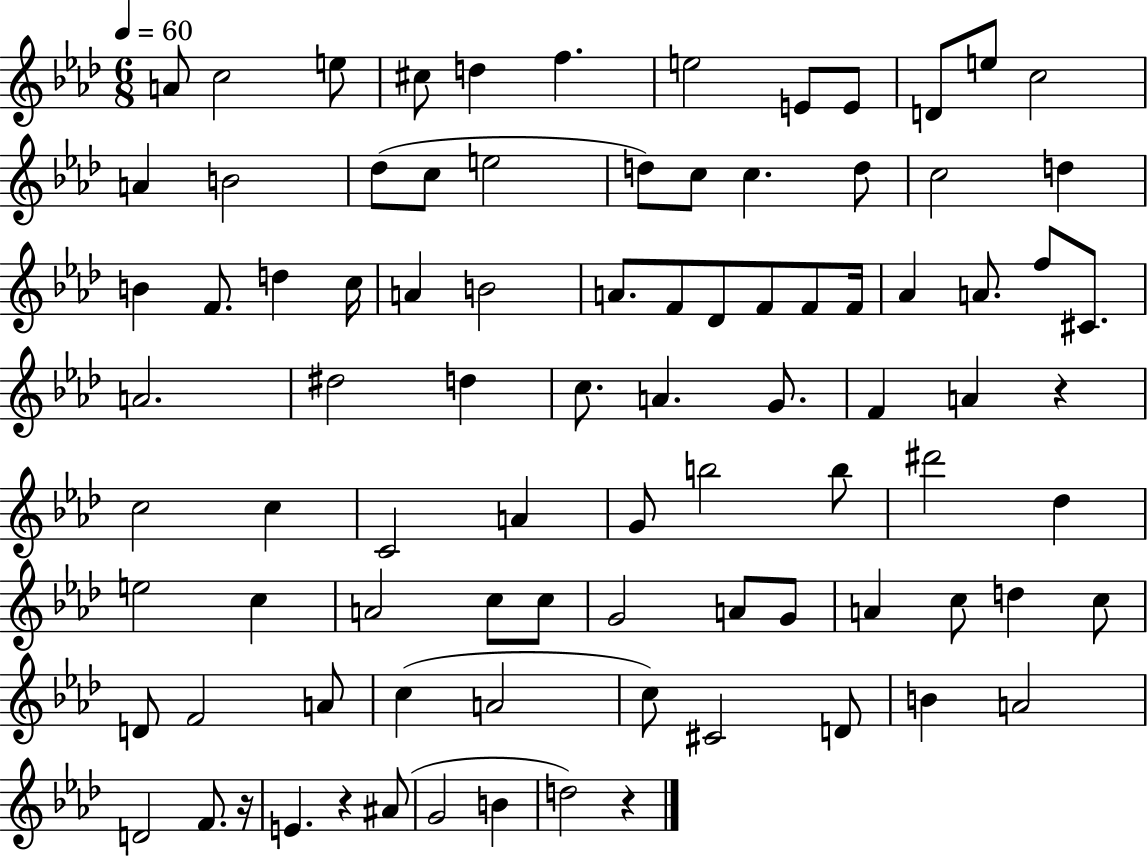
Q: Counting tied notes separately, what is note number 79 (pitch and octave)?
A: D4